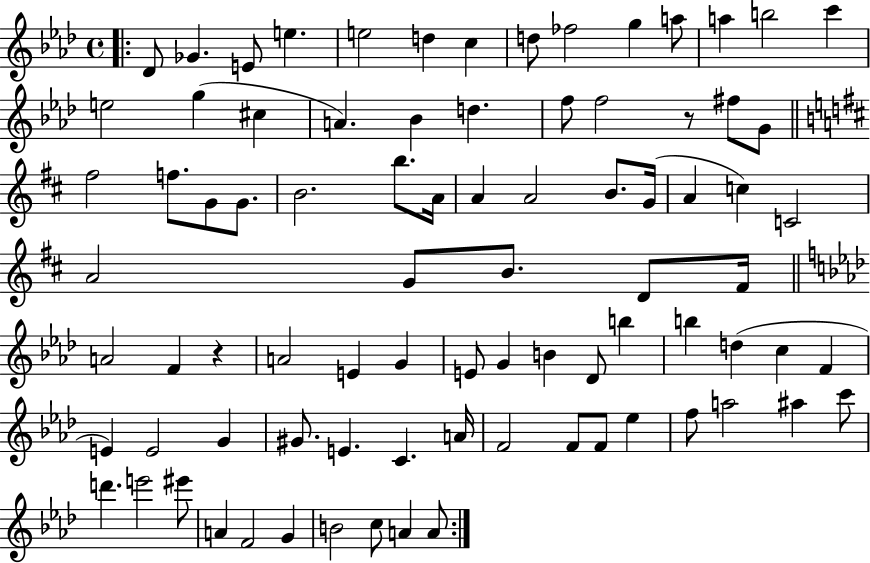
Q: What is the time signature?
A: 4/4